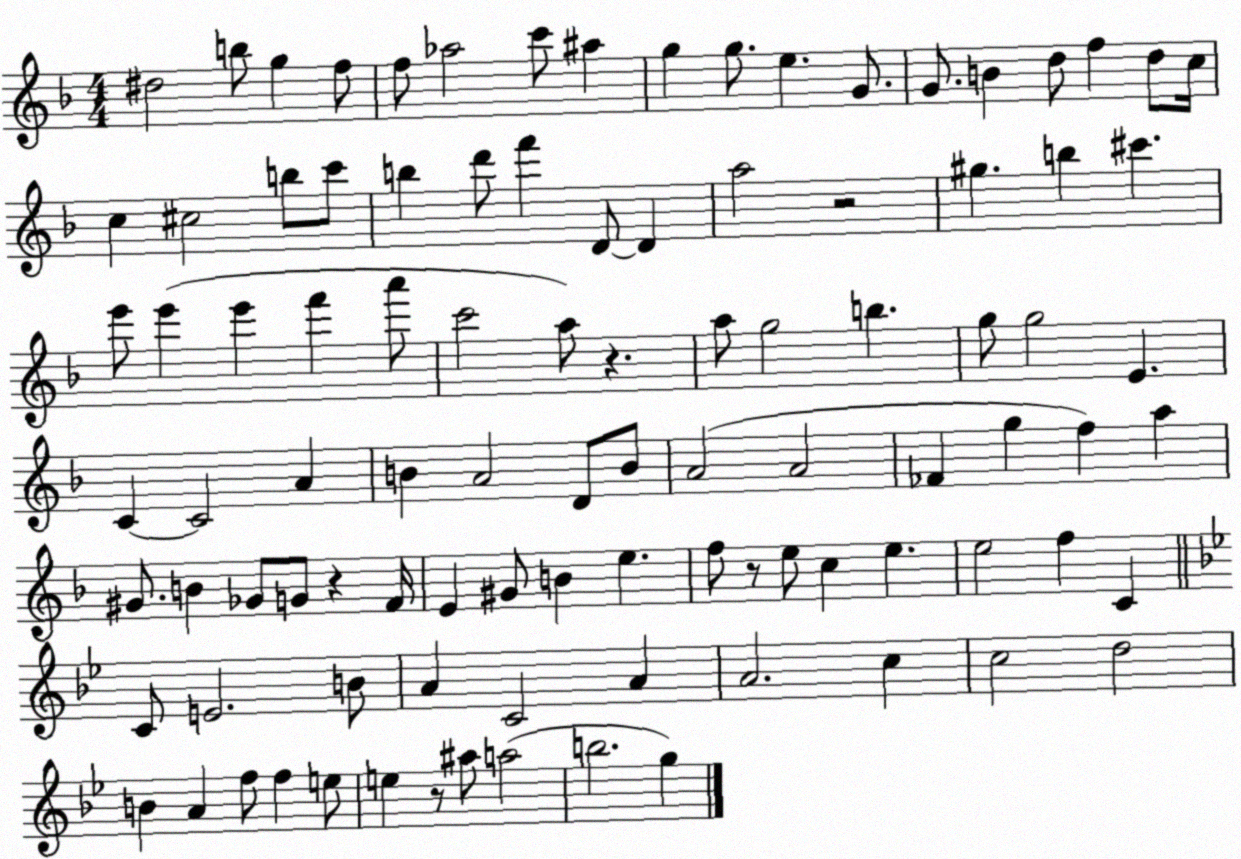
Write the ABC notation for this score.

X:1
T:
M:4/4
L:1/8
K:F
^d4 =b g2 f | f _a4 c' ^a2 | g2 g3/2 e3 G3/2 | G3/2 =B2 d f2 d c/2 |
c2 ^c4 =b =c' | =b2 d' f'2 D- D2 | a4 z4 | ^g3 =b2 ^c'3 |
e' (e'2 e'2 f'2 a' | c'4 a) z3 | a g4 =b3 | g g4 E3 |
C2- C4 A2 | =B2 A4 D =B | (A4 A4 | _F2 g2 =f2) a2 |
^G3/2 =B2 _G =G z2 F/2 | E2 ^G =B2 e3 | f z e c2 e3 | e4 f2 C2 ||
K:Gm
C =E6 =B | A2 C4 A2 | A6 c2 | c4 d4 |
=B2 A2 f f2 =e | =e2 z ^a (=a4 | =b6 g2) |]